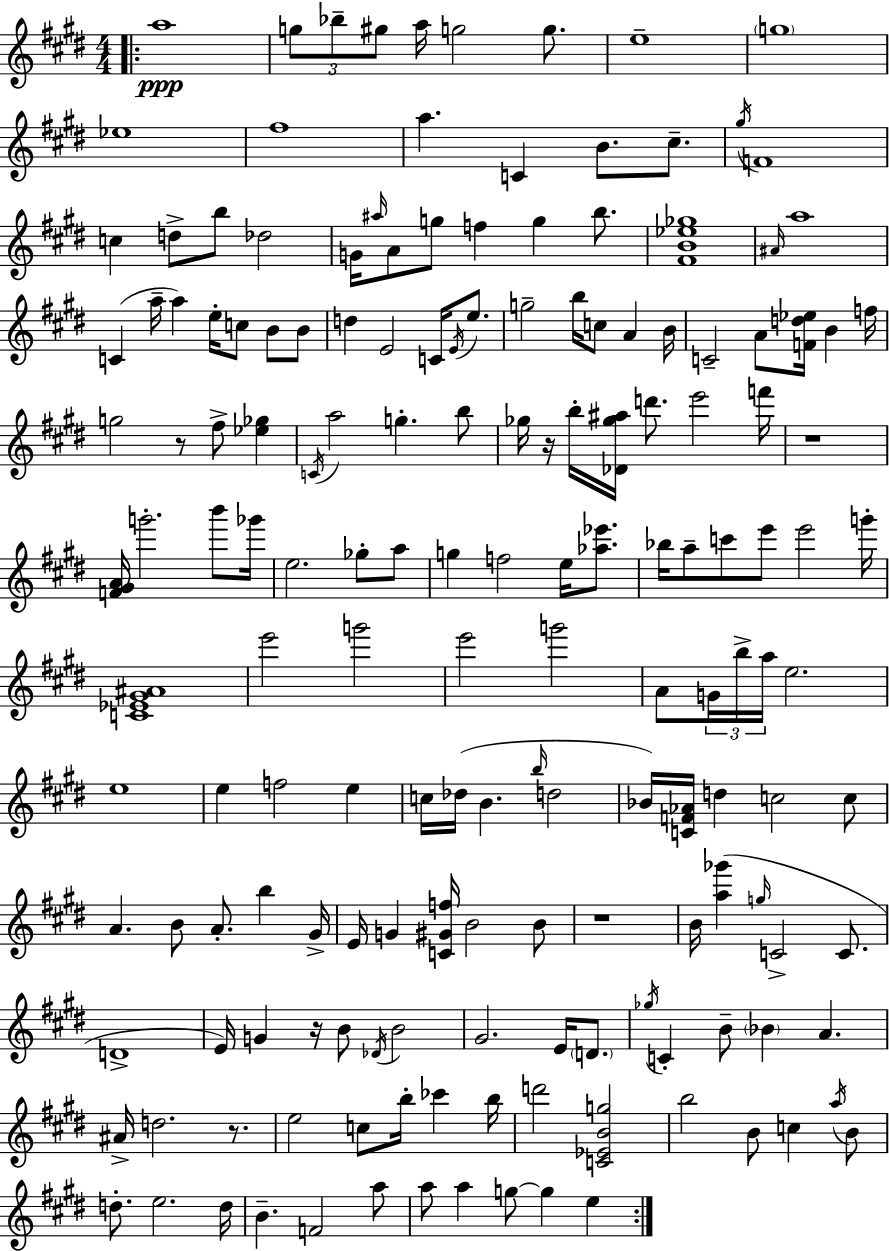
{
  \clef treble
  \numericTimeSignature
  \time 4/4
  \key e \major
  \repeat volta 2 { \bar ".|:" a''1\ppp | \tuplet 3/2 { g''8 bes''8-- gis''8 } a''16 g''2 g''8. | e''1-- | \parenthesize g''1 | \break ees''1 | fis''1 | a''4. c'4 b'8. cis''8.-- | \acciaccatura { gis''16 } f'1 | \break c''4 d''8-> b''8 des''2 | g'16 \grace { ais''16 } a'8 g''8 f''4 g''4 b''8. | <fis' b' ees'' ges''>1 | \grace { ais'16 } a''1 | \break c'4( a''16-- a''4) e''16-. c''8 b'8 b'8 | d''4 e'2 c'16 \acciaccatura { e'16 } e''8. | g''2-- b''16 c''8 a'4 b'16 | c'2-- a'8 <f' d'' ees''>16 b'4 f''16 | \break g''2 r8 fis''8-> <ees'' ges''>4 | \acciaccatura { c'16 } a''2 g''4.-. b''8 | ges''16 r16 b''16-. <des' ges'' ais''>16 d'''8. e'''2 f'''16 | r1 | \break <f' gis' a'>16 g'''2.-. b'''8 ges'''16 | e''2. ges''8-. a''8 | g''4 f''2 e''16 <aes'' ees'''>8. | bes''16 a''8-- c'''8 e'''8 e'''2 g'''16-. | \break <c' ees' gis' ais'>1 | e'''2 g'''2 | e'''2 g'''2 | a'8 \tuplet 3/2 { g'16 b''16-> a''16 } e''2. | \break e''1 | e''4 f''2 e''4 | c''16 des''16( b'4. \grace { b''16 } d''2 | bes'16) <c' f' aes'>16 d''4 c''2 c''8 | \break a'4. b'8 a'8.-. b''4 gis'16-> | e'16 g'4 <c' gis' f''>16 b'2 b'8 | r1 | b'16 <a'' ges'''>4( \grace { g''16 } c'2-> c'8. | \break d'1-> | e'16) g'4 r16 b'8 \acciaccatura { des'16 } b'2 | gis'2. e'16 \parenthesize d'8. | \acciaccatura { ges''16 } c'4-. b'8-- \parenthesize bes'4 a'4. | \break ais'16-> d''2. r8. | e''2 c''8 b''16-. ces'''4 b''16 | d'''2 <c' ees' b' g''>2 | b''2 b'8 c''4 \acciaccatura { a''16 } b'8 | \break d''8.-. e''2. d''16 | b'4.-- f'2 a''8 | a''8 a''4 g''8~ g''4 e''4 | }
}